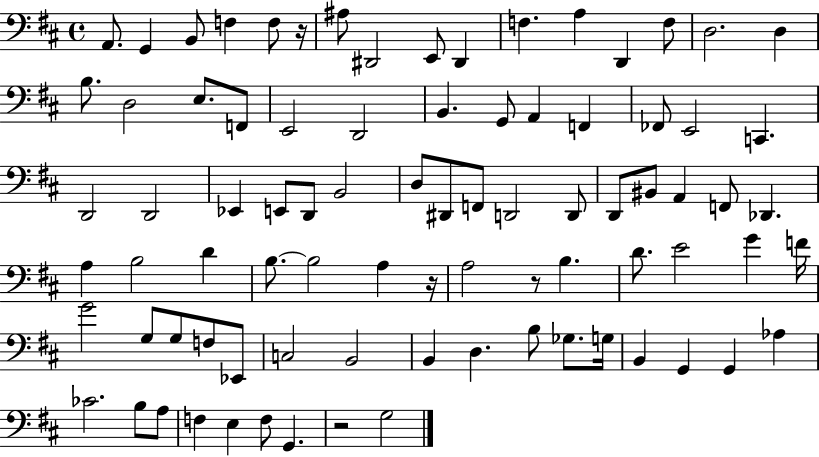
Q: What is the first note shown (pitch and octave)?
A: A2